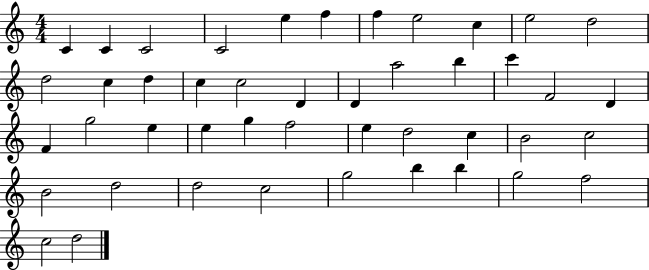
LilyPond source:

{
  \clef treble
  \numericTimeSignature
  \time 4/4
  \key c \major
  c'4 c'4 c'2 | c'2 e''4 f''4 | f''4 e''2 c''4 | e''2 d''2 | \break d''2 c''4 d''4 | c''4 c''2 d'4 | d'4 a''2 b''4 | c'''4 f'2 d'4 | \break f'4 g''2 e''4 | e''4 g''4 f''2 | e''4 d''2 c''4 | b'2 c''2 | \break b'2 d''2 | d''2 c''2 | g''2 b''4 b''4 | g''2 f''2 | \break c''2 d''2 | \bar "|."
}